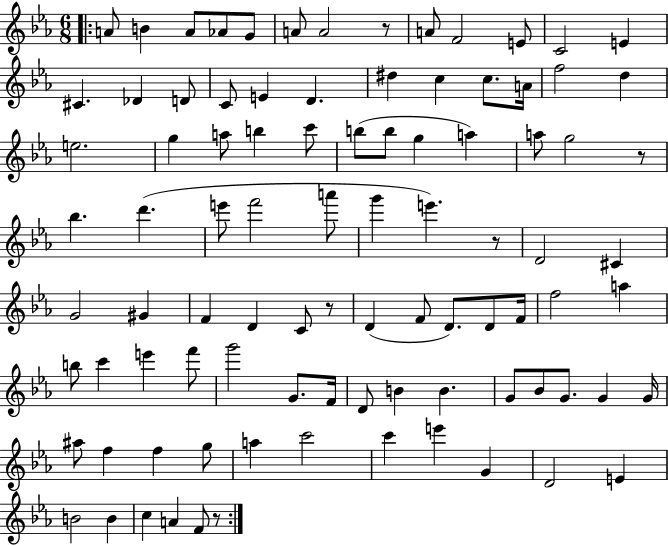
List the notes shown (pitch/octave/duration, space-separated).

A4/e B4/q A4/e Ab4/e G4/e A4/e A4/h R/e A4/e F4/h E4/e C4/h E4/q C#4/q. Db4/q D4/e C4/e E4/q D4/q. D#5/q C5/q C5/e. A4/s F5/h D5/q E5/h. G5/q A5/e B5/q C6/e B5/e B5/e G5/q A5/q A5/e G5/h R/e Bb5/q. D6/q. E6/e F6/h A6/e G6/q E6/q. R/e D4/h C#4/q G4/h G#4/q F4/q D4/q C4/e R/e D4/q F4/e D4/e. D4/e F4/s F5/h A5/q B5/e C6/q E6/q F6/e G6/h G4/e. F4/s D4/e B4/q B4/q. G4/e Bb4/e G4/e. G4/q G4/s A#5/e F5/q F5/q G5/e A5/q C6/h C6/q E6/q G4/q D4/h E4/q B4/h B4/q C5/q A4/q F4/e R/e